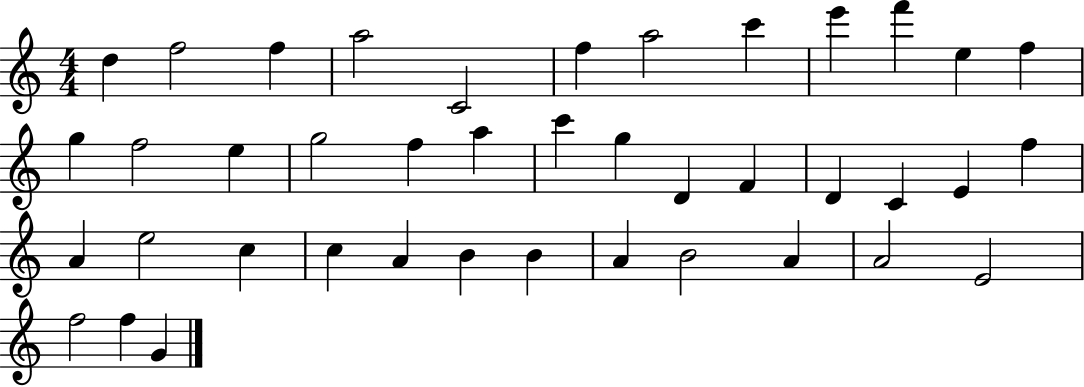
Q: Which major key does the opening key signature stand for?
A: C major